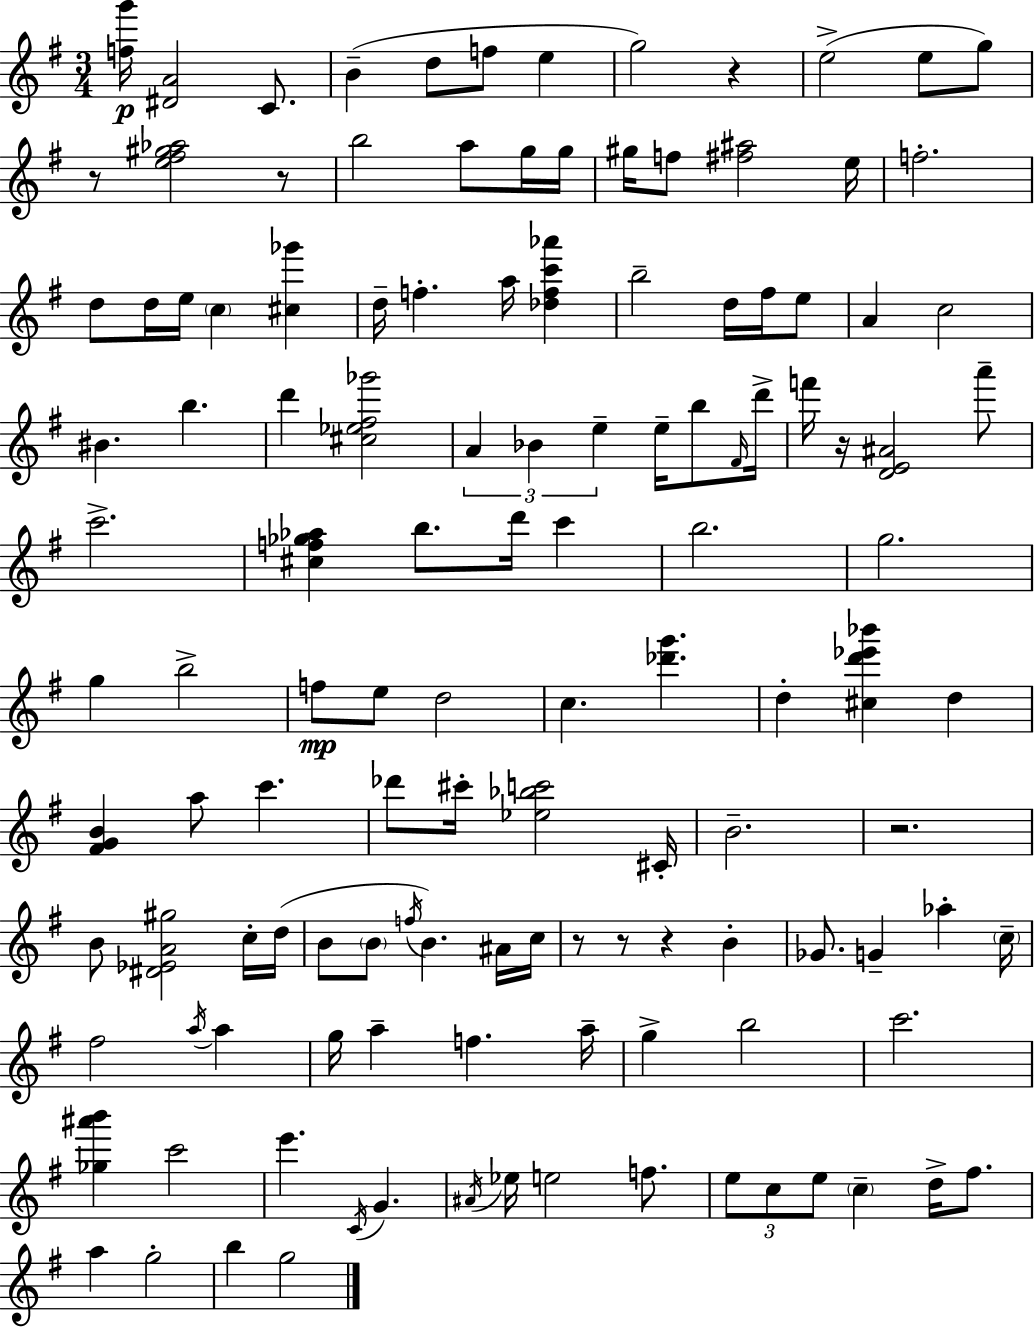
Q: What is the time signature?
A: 3/4